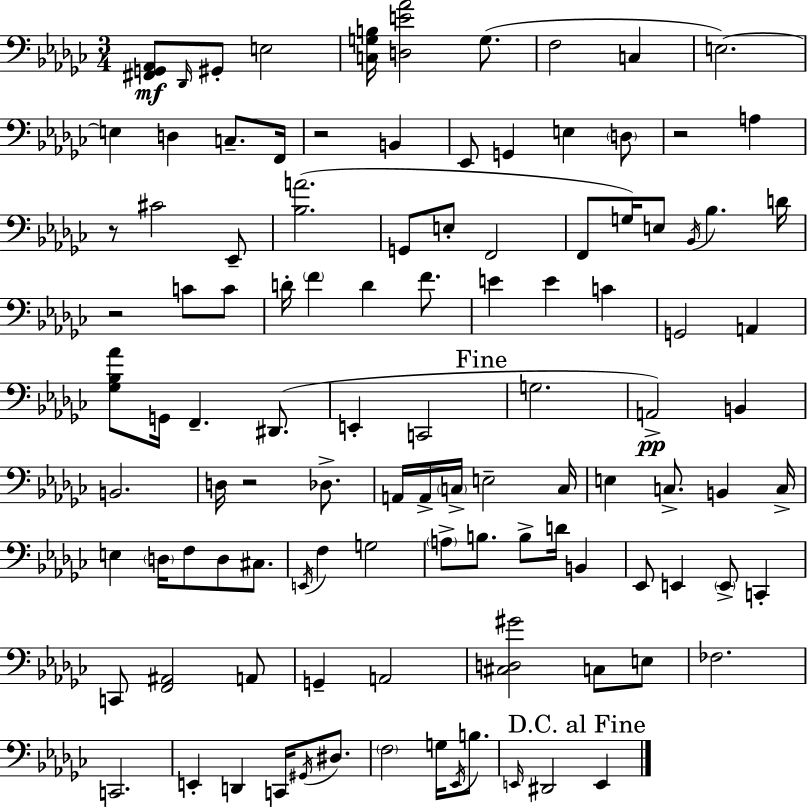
X:1
T:
M:3/4
L:1/8
K:Ebm clef=bass
!mf![^F,,=G,,A,,] {D,,/2} .^G,, =E,4 | [=C,=G,=B,]/2 [=D,=EA]4 (=G,3/2 | F,4 =C,2 | =E,6-) |
=E,2 =D,2 !tenuto!=C,3/2 F,,/2 | z4 =B,,2 | E,, =G,,2 =E,2 =D, | z4 =A,2 |
z ^C4 !tenuto!E,, | ([B,=A]6 | =G,, .=E, F,,4 | F,, =G,/2) =E, {/B,,/2} B,3 =D/2 |
z4 =C =C | .=D/2 F2 =D2 F3/2 | =E2 =E2 =C2 | =G,,4 =A,,2 |
[G,B,A] =G,,/2 !tenuto!F,,3 (^D,,3/2 | .=E,,2 =C,,4 "^Fine"| =G,6 | !pp!!accent!=A,,4) =B,,2 |
=B,,6 | =D,/2 z4 !accent!_D,3/2 | =A,,/2 !accent!=A,,/2 !accent!=C,/2 !tenuto!=E,4 =C,/2 | =E,2 !accent!=C,3/2 =B,,2 !accent!=C,/2 |
=E,2 =D,/2 F, =D, ^C,3/2 | {/=E,,/2} F,2 =G,4 | !accent!=A, =B,3/2 !accent!=B, =D/2 =B,,2 | E,, =E,,2 !accent!=E,, .=C,,2 |
=C,, [F,,^A,,]4 =A,, | !tenuto!=G,,2 =A,,4 | [^C,=D,^G]4 =C, =E, | _F,6 |
=C,,6 | .=E,,2 =D,,2 =C,,/2 {/^G,,/2} ^D,3/2 | F,4 =G,/2 {/E,,/2} =B,3/2 | {=E,,/2} ^D,,4 =E,,2 "^D.C. al Fine"|]